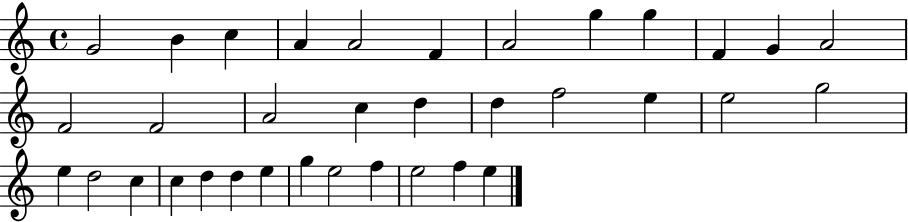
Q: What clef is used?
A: treble